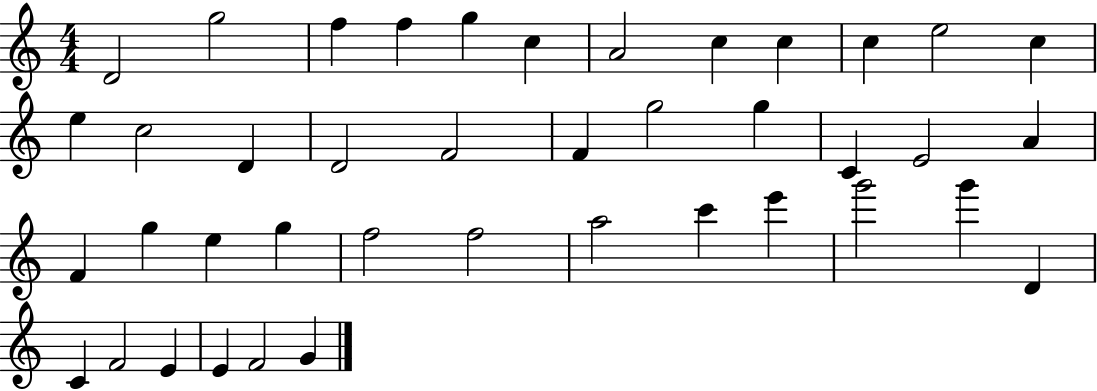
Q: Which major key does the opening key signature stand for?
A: C major